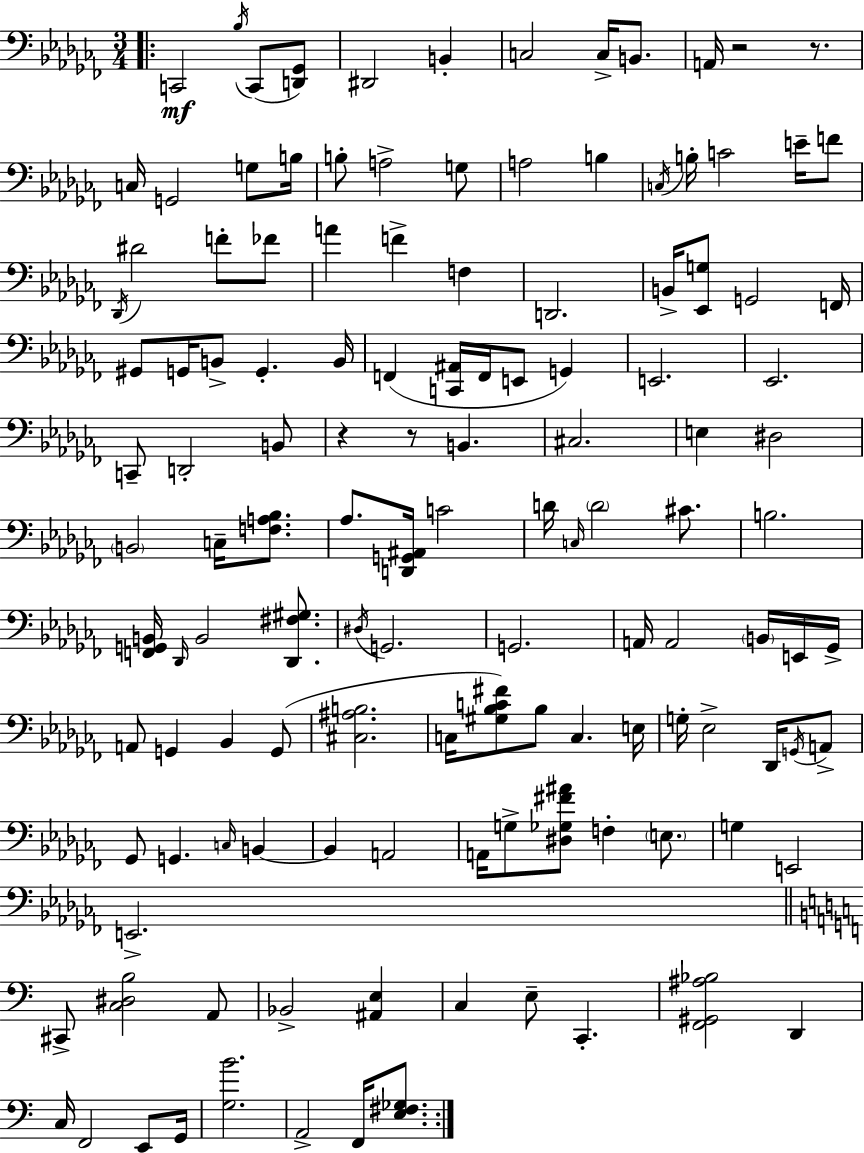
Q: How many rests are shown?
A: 4